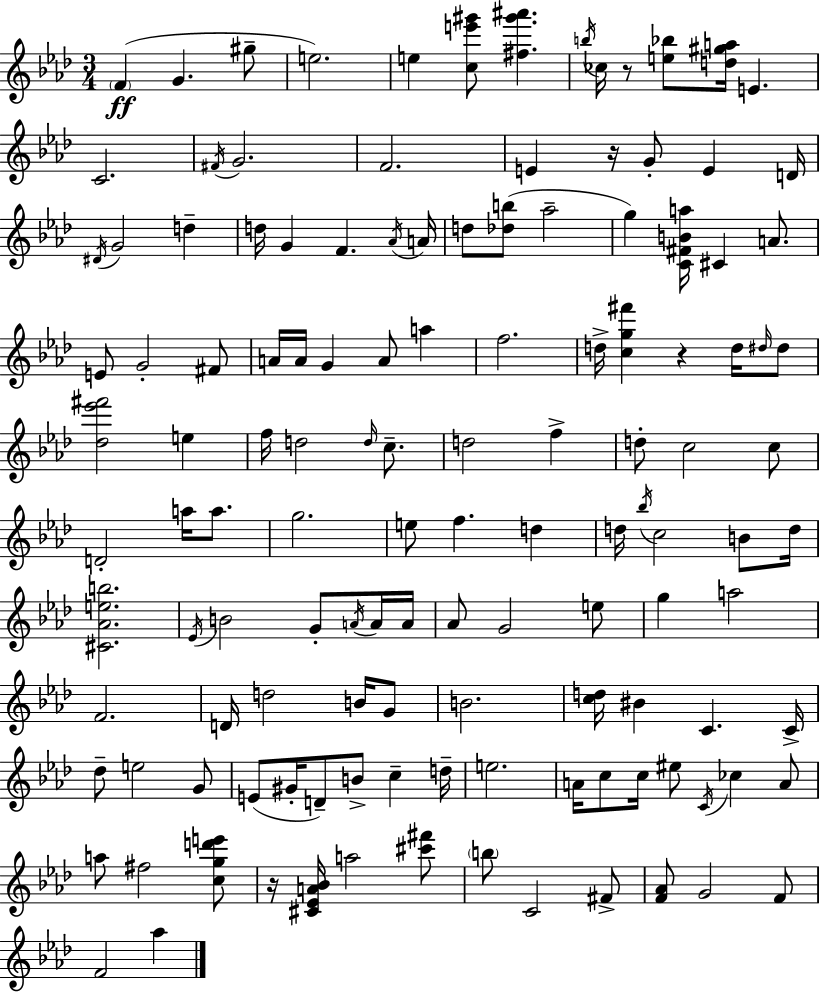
F4/q G4/q. G#5/e E5/h. E5/q [C5,E6,G#6]/e [F#5,G#6,A#6]/q. {B5/s} Cb5/s R/e [E5,Bb5]/e [D5,G#5,A5]/s E4/q. C4/h. {F#4/s} G4/h. F4/h. E4/q R/s G4/e E4/q D4/s {D#4/s} G4/h D5/q D5/s G4/q F4/q. {Ab4/s} A4/s D5/e [Db5,B5]/e Ab5/h G5/q [C4,F#4,B4,A5]/s C#4/q A4/e. E4/e G4/h F#4/e A4/s A4/s G4/q A4/e A5/q F5/h. D5/s [C5,G5,F#6]/q R/q D5/s {D#5/s} D#5/e [Db5,Eb6,F#6]/h E5/q F5/s D5/h {D5/s} C5/e. D5/h F5/q D5/e C5/h C5/e D4/h A5/s A5/e. G5/h. E5/e F5/q. D5/q D5/s {Bb5/s} C5/h B4/e D5/s [C#4,Ab4,E5,B5]/h. {Eb4/s} B4/h G4/e {A4/s} A4/s A4/s Ab4/e G4/h E5/e G5/q A5/h F4/h. D4/s D5/h B4/s G4/e B4/h. [C5,D5]/s B#4/q C4/q. C4/s Db5/e E5/h G4/e E4/e G#4/s D4/e B4/e C5/q D5/s E5/h. A4/s C5/e C5/s E#5/e {C4/s} Cb5/q A4/e A5/e F#5/h [C5,G5,D6,E6]/e R/s [C#4,Eb4,A4,Bb4]/s A5/h [C#6,F#6]/e B5/e C4/h F#4/e [F4,Ab4]/e G4/h F4/e F4/h Ab5/q